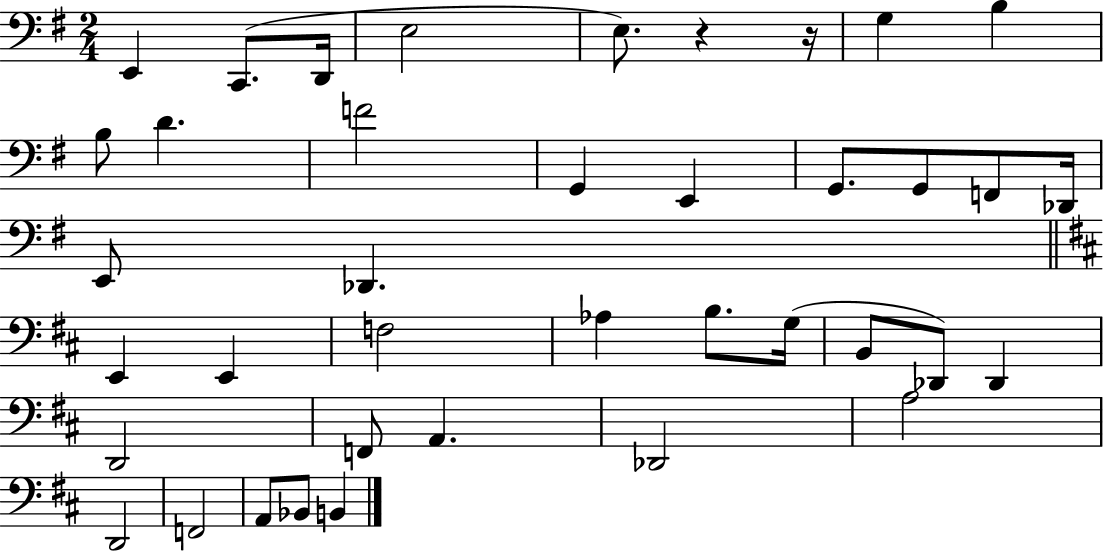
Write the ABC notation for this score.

X:1
T:
M:2/4
L:1/8
K:G clef=bass
E,,2 (C,,3/2 D,,/2 | E,4 | E,3/2) z2 z/2 | G,2 B,2 |
B, D3 | =F4 | G,,2 E,,2 | G,,3/2 G,, =F,, _D,,/2 |
E,, _D,,3 ||
K:D clef=bass
E,,2 E,,2 | =F,4 | _A,2 B,3/2 (G,/2 | B,, _D,,) _D,,2 |
D,,4 | =F,, A,,3 | _D,,4 | A,4 |
D,,4 | =F,,4 | A,, _B,, =B,,2 |]